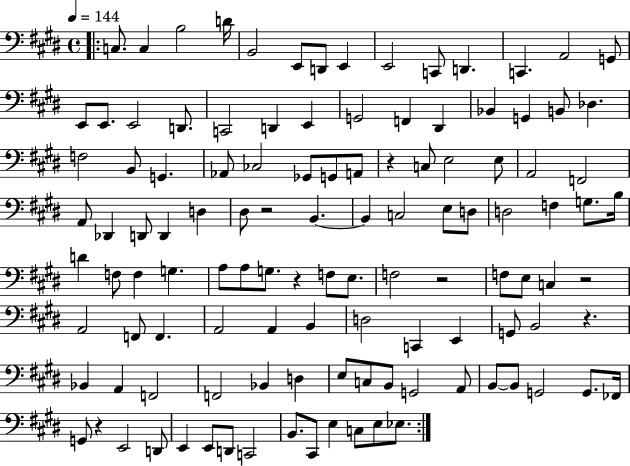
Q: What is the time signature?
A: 4/4